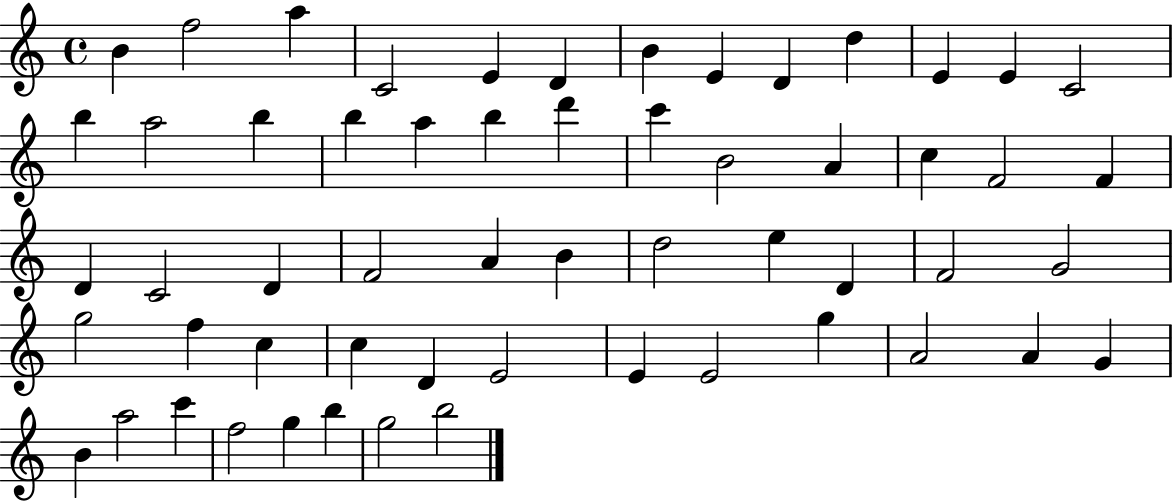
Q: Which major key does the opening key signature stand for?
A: C major